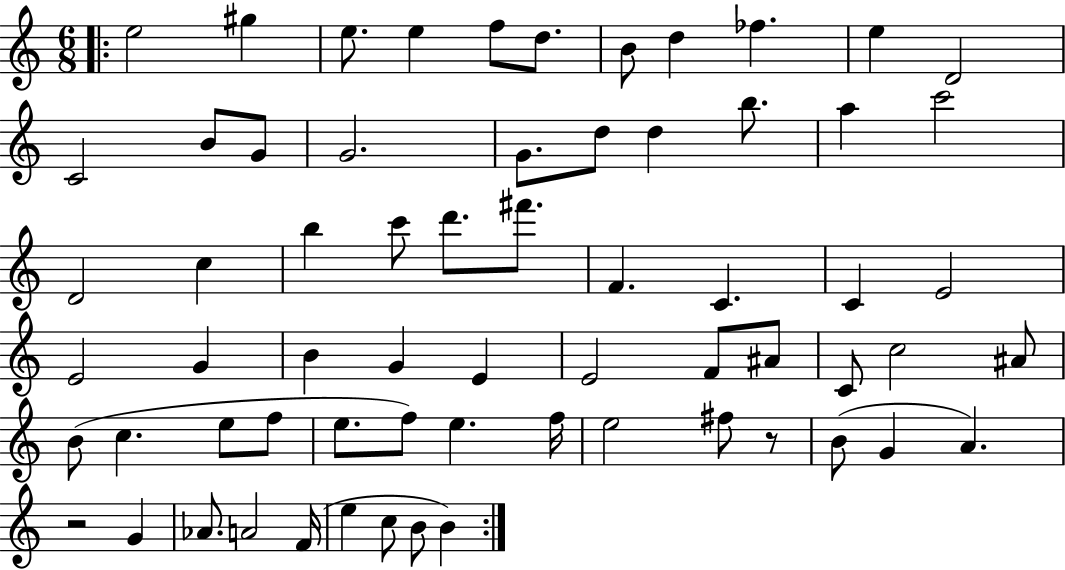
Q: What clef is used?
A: treble